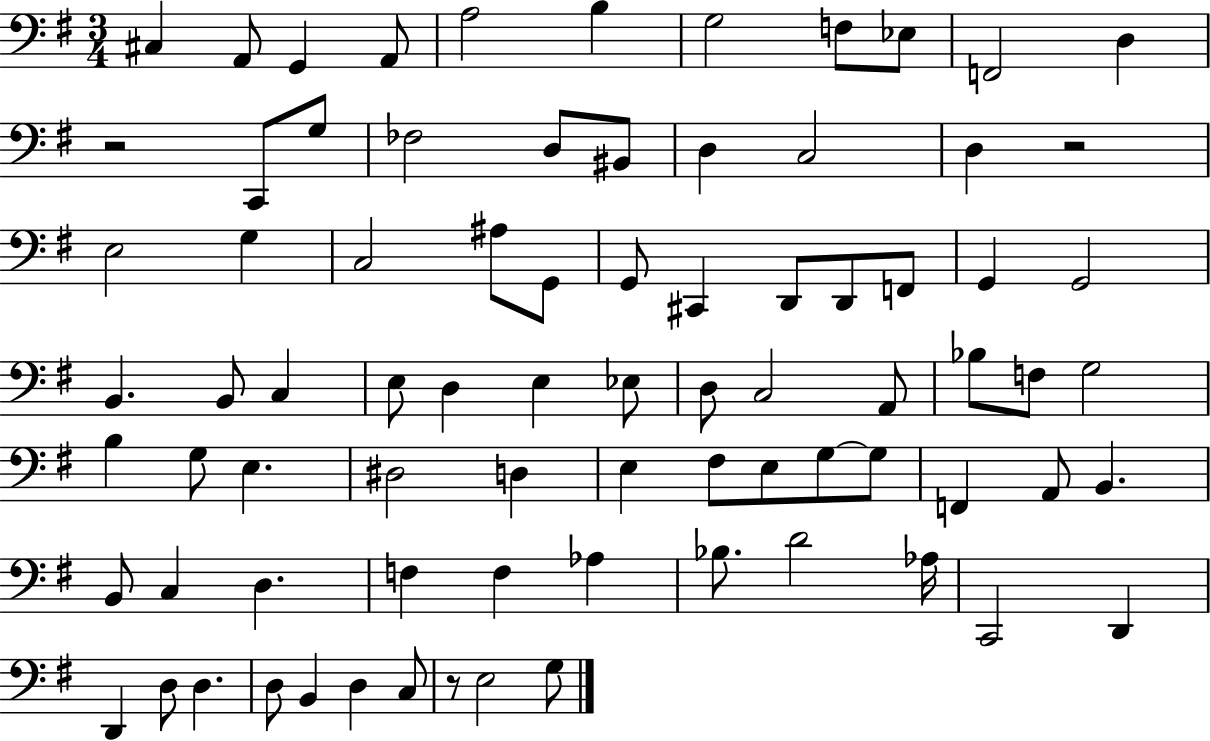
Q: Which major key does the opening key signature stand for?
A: G major